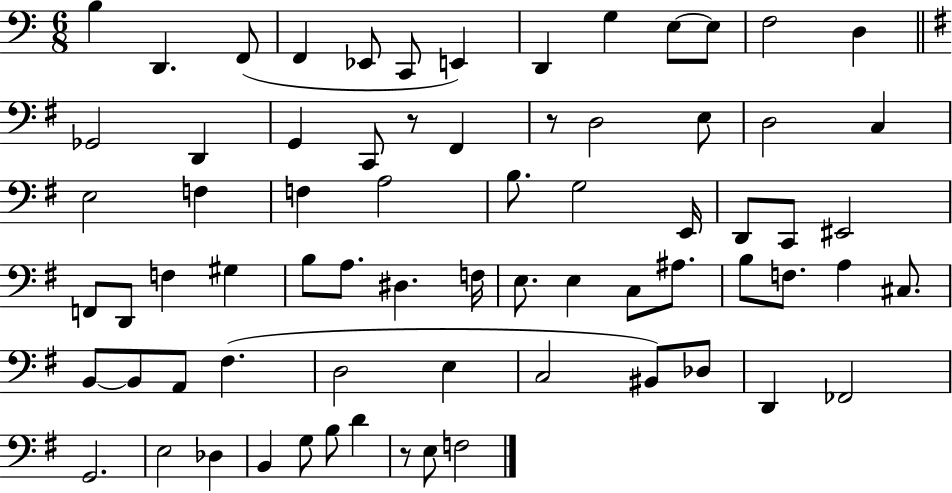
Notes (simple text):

B3/q D2/q. F2/e F2/q Eb2/e C2/e E2/q D2/q G3/q E3/e E3/e F3/h D3/q Gb2/h D2/q G2/q C2/e R/e F#2/q R/e D3/h E3/e D3/h C3/q E3/h F3/q F3/q A3/h B3/e. G3/h E2/s D2/e C2/e E#2/h F2/e D2/e F3/q G#3/q B3/e A3/e. D#3/q. F3/s E3/e. E3/q C3/e A#3/e. B3/e F3/e. A3/q C#3/e. B2/e B2/e A2/e F#3/q. D3/h E3/q C3/h B#2/e Db3/e D2/q Fb2/h G2/h. E3/h Db3/q B2/q G3/e B3/e D4/q R/e E3/e F3/h